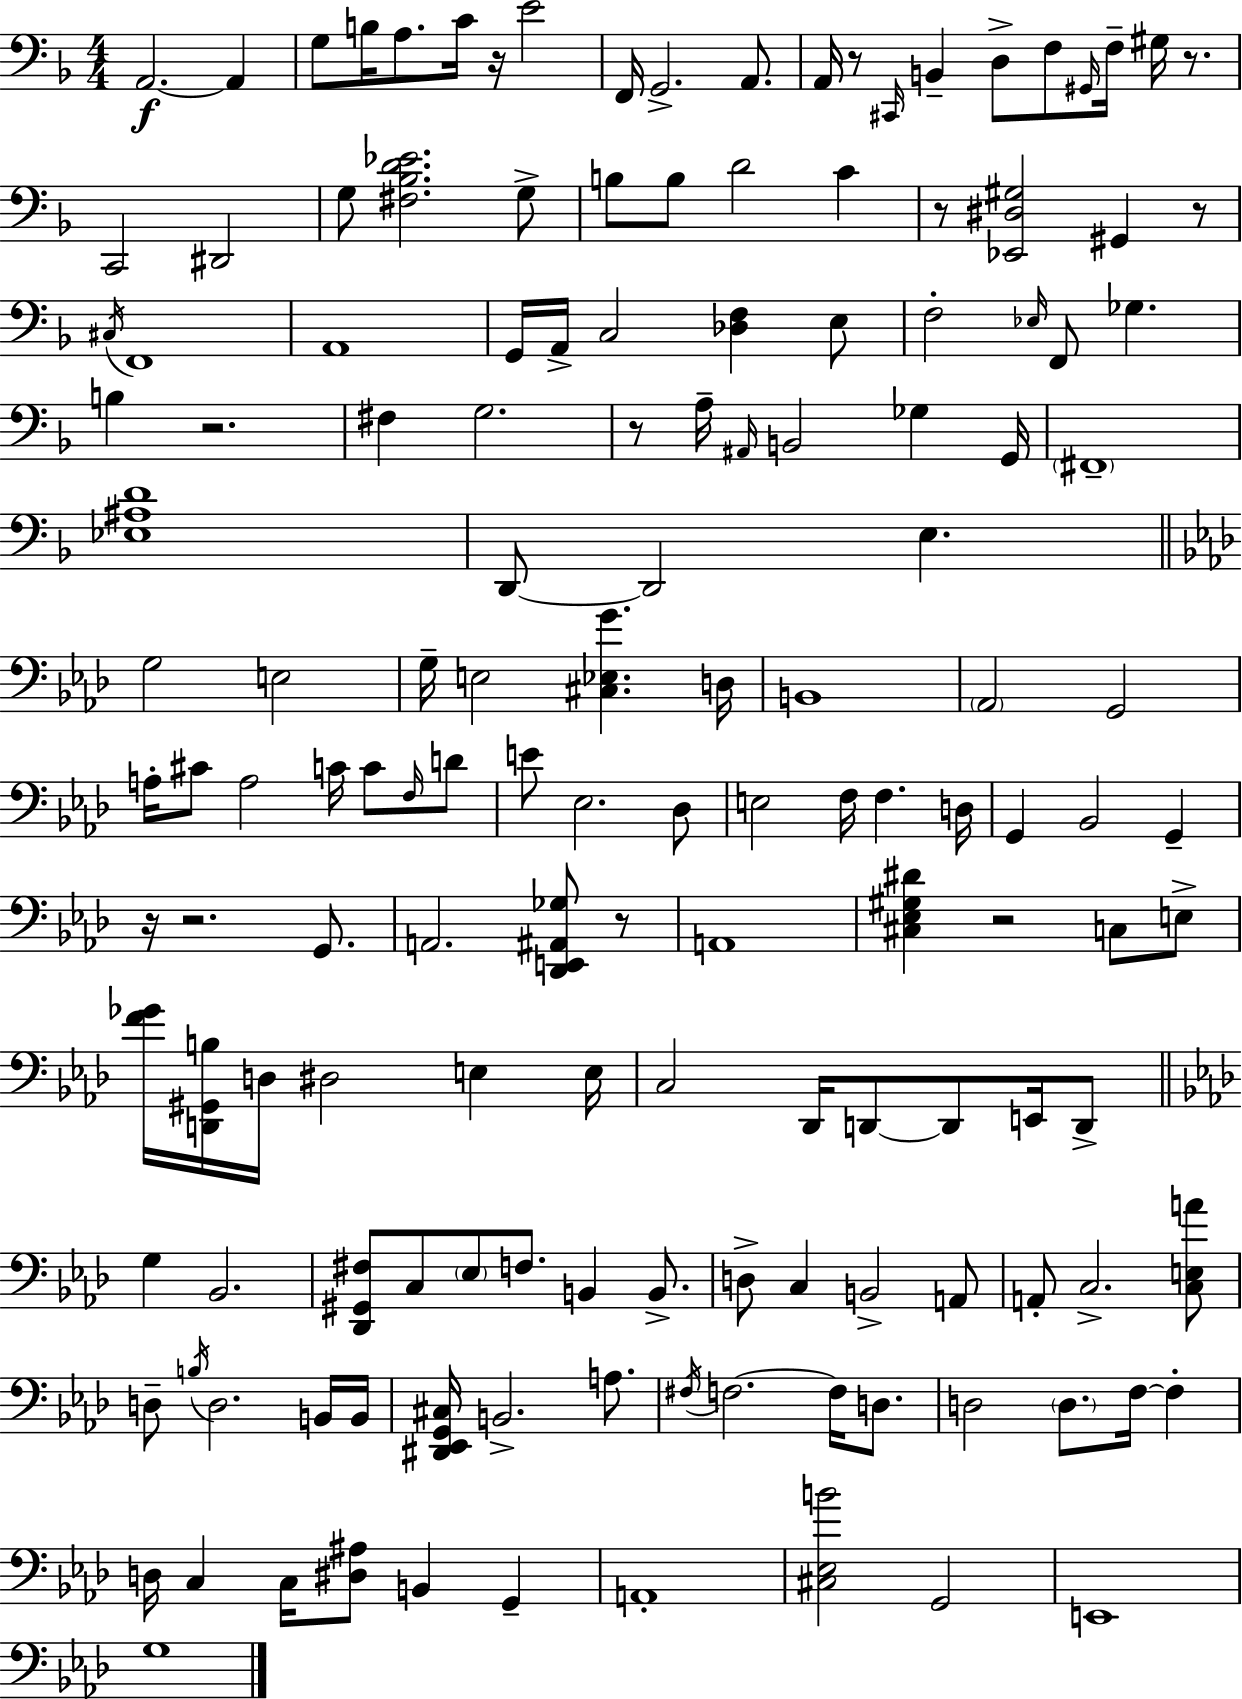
{
  \clef bass
  \numericTimeSignature
  \time 4/4
  \key d \minor
  a,2.~\f a,4 | g8 b16 a8. c'16 r16 e'2 | f,16 g,2.-> a,8. | a,16 r8 \grace { cis,16 } b,4-- d8-> f8 \grace { gis,16 } f16-- gis16 r8. | \break c,2 dis,2 | g8 <fis bes d' ees'>2. g8-> | b8 b8 d'2 c'4 | r8 <ees, dis gis>2 gis,4 r8 | \break \acciaccatura { cis16 } f,1 | a,1 | g,16 a,16-> c2 <des f>4 e8 | f2-. \grace { ees16 } f,8 ges4. | \break b4 r2. | fis4 g2. | r8 a16-- \grace { ais,16 } b,2 ges4 g,16 | \parenthesize fis,1-- | \break <ees ais d'>1 | d,8~ d,2 e4. | \bar "||" \break \key aes \major g2 e2 | g16-- e2 <cis ees g'>4. d16 | b,1 | \parenthesize aes,2 g,2 | \break a16-. cis'8 a2 c'16 c'8 \grace { f16 } d'8 | e'8 ees2. des8 | e2 f16 f4. d16 | g,4 bes,2 g,4-- | \break r16 r2. g,8. | a,2. <des, e, ais, ges>8 r8 | a,1 | <cis ees gis dis'>4 r2 c8 e8-> | \break <f' ges'>16 <d, gis, b>16 d16 dis2 e4 e16 | c2 des,16 d,8~ d,8 e,16 d,8-> | \bar "||" \break \key f \minor g4 bes,2. | <des, gis, fis>8 c8 \parenthesize ees8 f8. b,4 b,8.-> | d8-> c4 b,2-> a,8 | a,8-. c2.-> <c e a'>8 | \break d8-- \acciaccatura { b16 } d2. b,16 b,16 | <dis, ees, g, cis>16 b,2.-> a8. | \acciaccatura { fis16 } f2.~ f16 d8. | d2 \parenthesize d8. f16~ f4-. | \break d16 c4 c16 <dis ais>8 b,4 g,4-- | a,1-. | <cis ees b'>2 g,2 | e,1 | \break g1 | \bar "|."
}